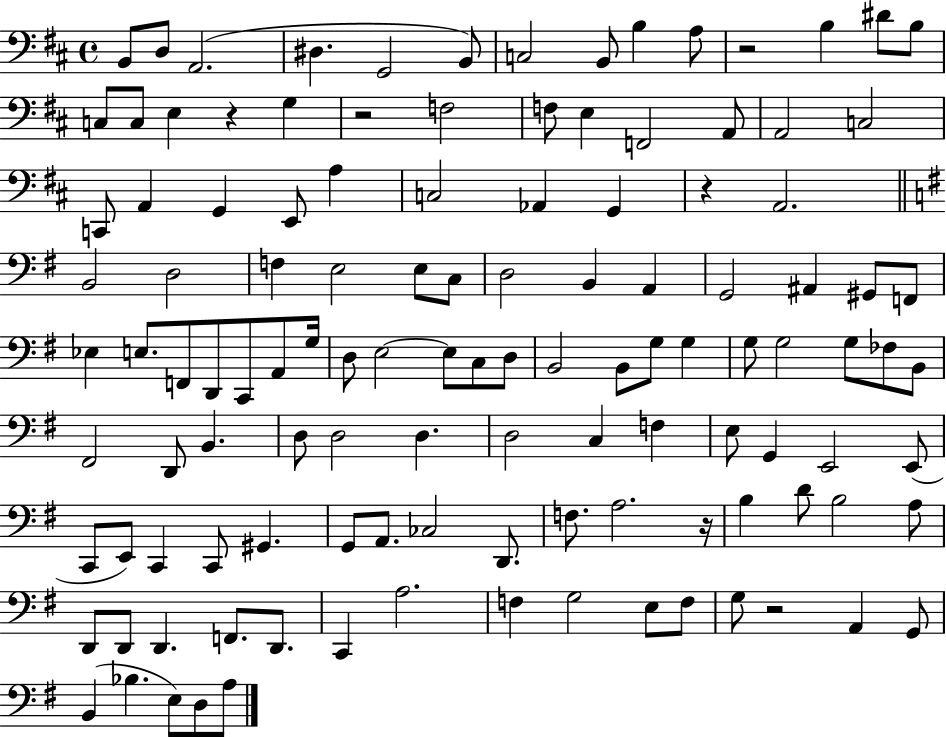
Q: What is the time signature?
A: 4/4